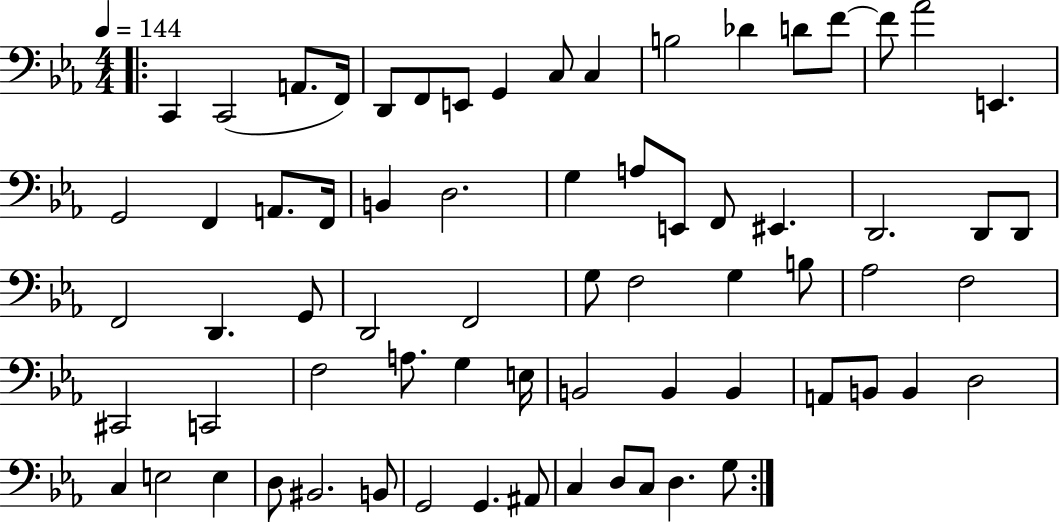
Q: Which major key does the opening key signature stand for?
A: Eb major